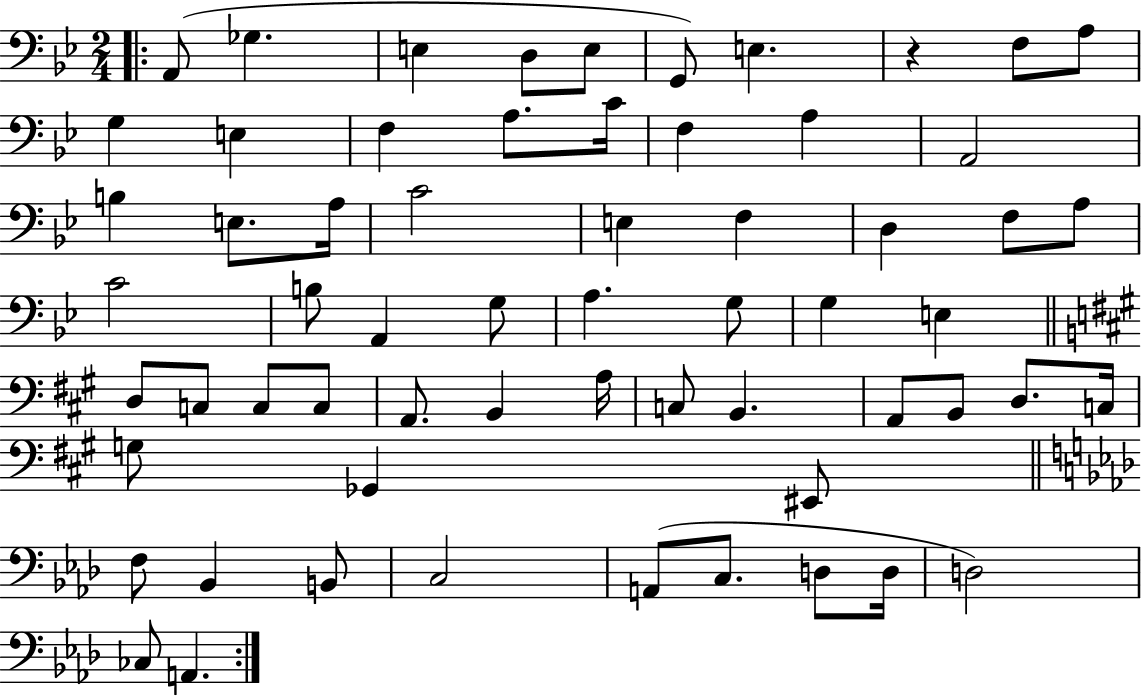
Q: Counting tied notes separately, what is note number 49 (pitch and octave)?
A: Gb2